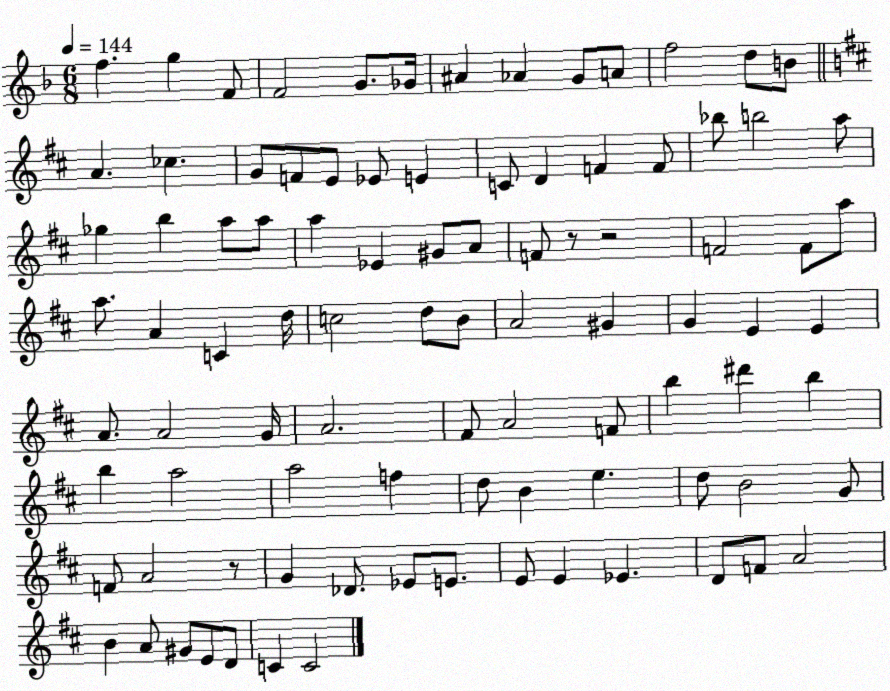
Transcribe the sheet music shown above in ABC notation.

X:1
T:
M:6/8
L:1/8
Q:1/4=144
K:F
f3 g2 F | F4 G3/2 _G/2 | ^A2 _A2 G =A | f4 d =B ||
K:D
A3 _c3 | G =F E _E =E2 | =C D2 =F2 =F | _b =b4 a |
_g2 b2 a a | a2 _E2 ^G A | =F z z4 | =F4 =F a |
a3/2 A2 =C2 d/2 | =c4 d B | A4 ^G2 | G2 E2 E2 |
A3/2 A4 G/2 | A6 | F A4 =F | b2 ^d'2 b2 |
b2 a4 | a4 =f2 | d B2 e3 | d B4 G |
=F A4 z | G2 _D3/2 _E =E3/2 | E E2 _E3 | D =F A4 |
B2 A ^G E D | =C2 =C4 |]